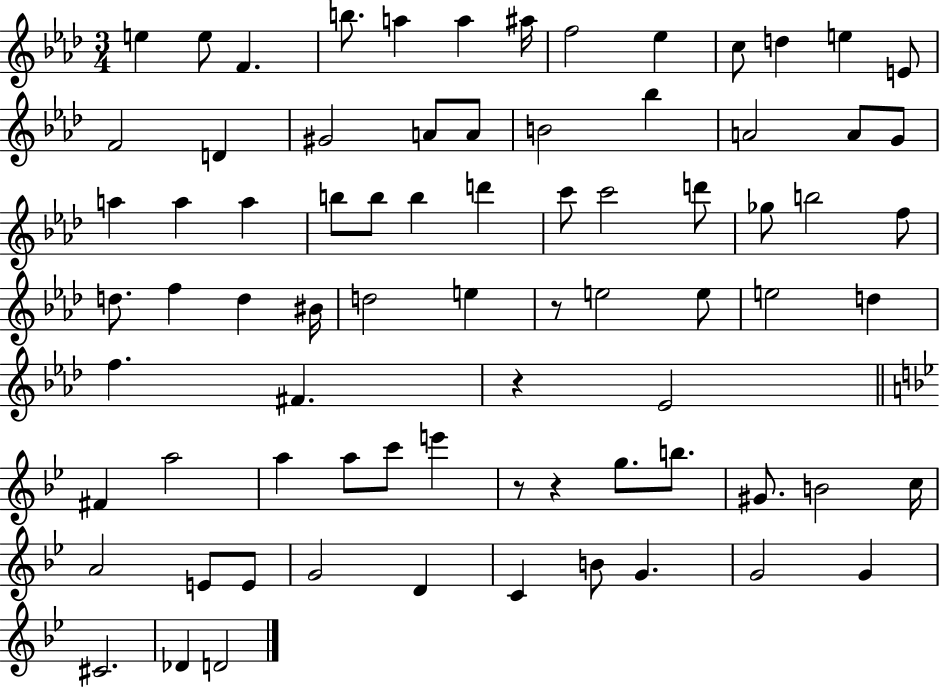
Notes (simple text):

E5/q E5/e F4/q. B5/e. A5/q A5/q A#5/s F5/h Eb5/q C5/e D5/q E5/q E4/e F4/h D4/q G#4/h A4/e A4/e B4/h Bb5/q A4/h A4/e G4/e A5/q A5/q A5/q B5/e B5/e B5/q D6/q C6/e C6/h D6/e Gb5/e B5/h F5/e D5/e. F5/q D5/q B#4/s D5/h E5/q R/e E5/h E5/e E5/h D5/q F5/q. F#4/q. R/q Eb4/h F#4/q A5/h A5/q A5/e C6/e E6/q R/e R/q G5/e. B5/e. G#4/e. B4/h C5/s A4/h E4/e E4/e G4/h D4/q C4/q B4/e G4/q. G4/h G4/q C#4/h. Db4/q D4/h